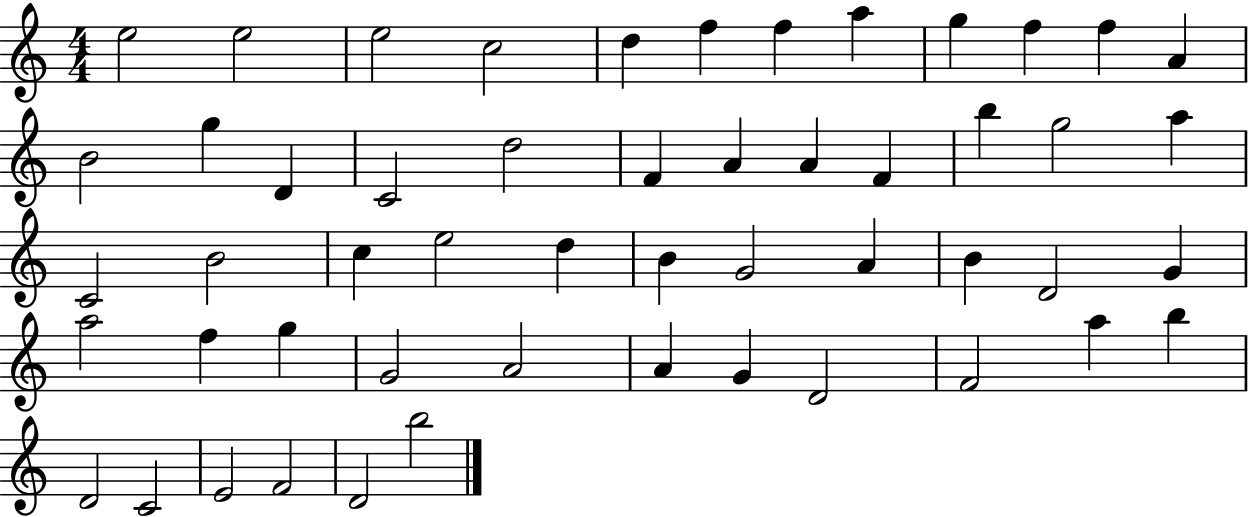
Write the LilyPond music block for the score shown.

{
  \clef treble
  \numericTimeSignature
  \time 4/4
  \key c \major
  e''2 e''2 | e''2 c''2 | d''4 f''4 f''4 a''4 | g''4 f''4 f''4 a'4 | \break b'2 g''4 d'4 | c'2 d''2 | f'4 a'4 a'4 f'4 | b''4 g''2 a''4 | \break c'2 b'2 | c''4 e''2 d''4 | b'4 g'2 a'4 | b'4 d'2 g'4 | \break a''2 f''4 g''4 | g'2 a'2 | a'4 g'4 d'2 | f'2 a''4 b''4 | \break d'2 c'2 | e'2 f'2 | d'2 b''2 | \bar "|."
}